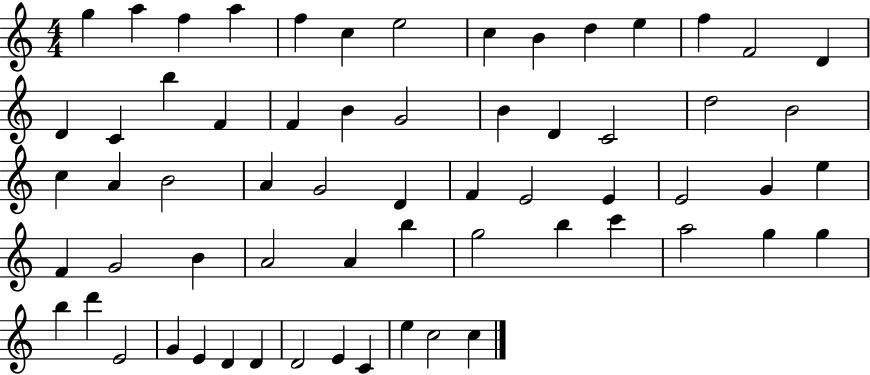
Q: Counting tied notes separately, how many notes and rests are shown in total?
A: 63